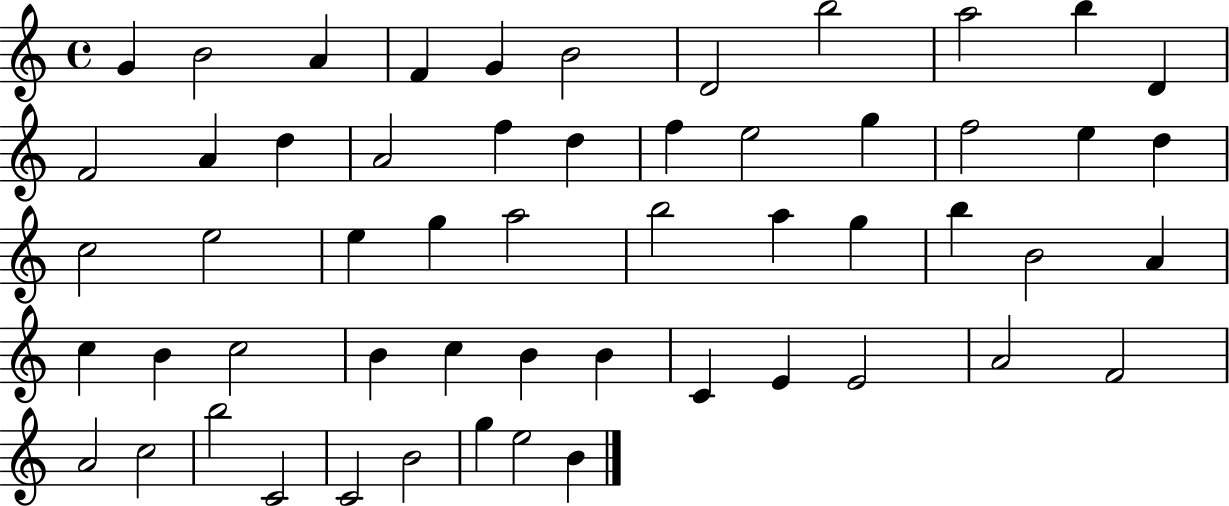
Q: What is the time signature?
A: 4/4